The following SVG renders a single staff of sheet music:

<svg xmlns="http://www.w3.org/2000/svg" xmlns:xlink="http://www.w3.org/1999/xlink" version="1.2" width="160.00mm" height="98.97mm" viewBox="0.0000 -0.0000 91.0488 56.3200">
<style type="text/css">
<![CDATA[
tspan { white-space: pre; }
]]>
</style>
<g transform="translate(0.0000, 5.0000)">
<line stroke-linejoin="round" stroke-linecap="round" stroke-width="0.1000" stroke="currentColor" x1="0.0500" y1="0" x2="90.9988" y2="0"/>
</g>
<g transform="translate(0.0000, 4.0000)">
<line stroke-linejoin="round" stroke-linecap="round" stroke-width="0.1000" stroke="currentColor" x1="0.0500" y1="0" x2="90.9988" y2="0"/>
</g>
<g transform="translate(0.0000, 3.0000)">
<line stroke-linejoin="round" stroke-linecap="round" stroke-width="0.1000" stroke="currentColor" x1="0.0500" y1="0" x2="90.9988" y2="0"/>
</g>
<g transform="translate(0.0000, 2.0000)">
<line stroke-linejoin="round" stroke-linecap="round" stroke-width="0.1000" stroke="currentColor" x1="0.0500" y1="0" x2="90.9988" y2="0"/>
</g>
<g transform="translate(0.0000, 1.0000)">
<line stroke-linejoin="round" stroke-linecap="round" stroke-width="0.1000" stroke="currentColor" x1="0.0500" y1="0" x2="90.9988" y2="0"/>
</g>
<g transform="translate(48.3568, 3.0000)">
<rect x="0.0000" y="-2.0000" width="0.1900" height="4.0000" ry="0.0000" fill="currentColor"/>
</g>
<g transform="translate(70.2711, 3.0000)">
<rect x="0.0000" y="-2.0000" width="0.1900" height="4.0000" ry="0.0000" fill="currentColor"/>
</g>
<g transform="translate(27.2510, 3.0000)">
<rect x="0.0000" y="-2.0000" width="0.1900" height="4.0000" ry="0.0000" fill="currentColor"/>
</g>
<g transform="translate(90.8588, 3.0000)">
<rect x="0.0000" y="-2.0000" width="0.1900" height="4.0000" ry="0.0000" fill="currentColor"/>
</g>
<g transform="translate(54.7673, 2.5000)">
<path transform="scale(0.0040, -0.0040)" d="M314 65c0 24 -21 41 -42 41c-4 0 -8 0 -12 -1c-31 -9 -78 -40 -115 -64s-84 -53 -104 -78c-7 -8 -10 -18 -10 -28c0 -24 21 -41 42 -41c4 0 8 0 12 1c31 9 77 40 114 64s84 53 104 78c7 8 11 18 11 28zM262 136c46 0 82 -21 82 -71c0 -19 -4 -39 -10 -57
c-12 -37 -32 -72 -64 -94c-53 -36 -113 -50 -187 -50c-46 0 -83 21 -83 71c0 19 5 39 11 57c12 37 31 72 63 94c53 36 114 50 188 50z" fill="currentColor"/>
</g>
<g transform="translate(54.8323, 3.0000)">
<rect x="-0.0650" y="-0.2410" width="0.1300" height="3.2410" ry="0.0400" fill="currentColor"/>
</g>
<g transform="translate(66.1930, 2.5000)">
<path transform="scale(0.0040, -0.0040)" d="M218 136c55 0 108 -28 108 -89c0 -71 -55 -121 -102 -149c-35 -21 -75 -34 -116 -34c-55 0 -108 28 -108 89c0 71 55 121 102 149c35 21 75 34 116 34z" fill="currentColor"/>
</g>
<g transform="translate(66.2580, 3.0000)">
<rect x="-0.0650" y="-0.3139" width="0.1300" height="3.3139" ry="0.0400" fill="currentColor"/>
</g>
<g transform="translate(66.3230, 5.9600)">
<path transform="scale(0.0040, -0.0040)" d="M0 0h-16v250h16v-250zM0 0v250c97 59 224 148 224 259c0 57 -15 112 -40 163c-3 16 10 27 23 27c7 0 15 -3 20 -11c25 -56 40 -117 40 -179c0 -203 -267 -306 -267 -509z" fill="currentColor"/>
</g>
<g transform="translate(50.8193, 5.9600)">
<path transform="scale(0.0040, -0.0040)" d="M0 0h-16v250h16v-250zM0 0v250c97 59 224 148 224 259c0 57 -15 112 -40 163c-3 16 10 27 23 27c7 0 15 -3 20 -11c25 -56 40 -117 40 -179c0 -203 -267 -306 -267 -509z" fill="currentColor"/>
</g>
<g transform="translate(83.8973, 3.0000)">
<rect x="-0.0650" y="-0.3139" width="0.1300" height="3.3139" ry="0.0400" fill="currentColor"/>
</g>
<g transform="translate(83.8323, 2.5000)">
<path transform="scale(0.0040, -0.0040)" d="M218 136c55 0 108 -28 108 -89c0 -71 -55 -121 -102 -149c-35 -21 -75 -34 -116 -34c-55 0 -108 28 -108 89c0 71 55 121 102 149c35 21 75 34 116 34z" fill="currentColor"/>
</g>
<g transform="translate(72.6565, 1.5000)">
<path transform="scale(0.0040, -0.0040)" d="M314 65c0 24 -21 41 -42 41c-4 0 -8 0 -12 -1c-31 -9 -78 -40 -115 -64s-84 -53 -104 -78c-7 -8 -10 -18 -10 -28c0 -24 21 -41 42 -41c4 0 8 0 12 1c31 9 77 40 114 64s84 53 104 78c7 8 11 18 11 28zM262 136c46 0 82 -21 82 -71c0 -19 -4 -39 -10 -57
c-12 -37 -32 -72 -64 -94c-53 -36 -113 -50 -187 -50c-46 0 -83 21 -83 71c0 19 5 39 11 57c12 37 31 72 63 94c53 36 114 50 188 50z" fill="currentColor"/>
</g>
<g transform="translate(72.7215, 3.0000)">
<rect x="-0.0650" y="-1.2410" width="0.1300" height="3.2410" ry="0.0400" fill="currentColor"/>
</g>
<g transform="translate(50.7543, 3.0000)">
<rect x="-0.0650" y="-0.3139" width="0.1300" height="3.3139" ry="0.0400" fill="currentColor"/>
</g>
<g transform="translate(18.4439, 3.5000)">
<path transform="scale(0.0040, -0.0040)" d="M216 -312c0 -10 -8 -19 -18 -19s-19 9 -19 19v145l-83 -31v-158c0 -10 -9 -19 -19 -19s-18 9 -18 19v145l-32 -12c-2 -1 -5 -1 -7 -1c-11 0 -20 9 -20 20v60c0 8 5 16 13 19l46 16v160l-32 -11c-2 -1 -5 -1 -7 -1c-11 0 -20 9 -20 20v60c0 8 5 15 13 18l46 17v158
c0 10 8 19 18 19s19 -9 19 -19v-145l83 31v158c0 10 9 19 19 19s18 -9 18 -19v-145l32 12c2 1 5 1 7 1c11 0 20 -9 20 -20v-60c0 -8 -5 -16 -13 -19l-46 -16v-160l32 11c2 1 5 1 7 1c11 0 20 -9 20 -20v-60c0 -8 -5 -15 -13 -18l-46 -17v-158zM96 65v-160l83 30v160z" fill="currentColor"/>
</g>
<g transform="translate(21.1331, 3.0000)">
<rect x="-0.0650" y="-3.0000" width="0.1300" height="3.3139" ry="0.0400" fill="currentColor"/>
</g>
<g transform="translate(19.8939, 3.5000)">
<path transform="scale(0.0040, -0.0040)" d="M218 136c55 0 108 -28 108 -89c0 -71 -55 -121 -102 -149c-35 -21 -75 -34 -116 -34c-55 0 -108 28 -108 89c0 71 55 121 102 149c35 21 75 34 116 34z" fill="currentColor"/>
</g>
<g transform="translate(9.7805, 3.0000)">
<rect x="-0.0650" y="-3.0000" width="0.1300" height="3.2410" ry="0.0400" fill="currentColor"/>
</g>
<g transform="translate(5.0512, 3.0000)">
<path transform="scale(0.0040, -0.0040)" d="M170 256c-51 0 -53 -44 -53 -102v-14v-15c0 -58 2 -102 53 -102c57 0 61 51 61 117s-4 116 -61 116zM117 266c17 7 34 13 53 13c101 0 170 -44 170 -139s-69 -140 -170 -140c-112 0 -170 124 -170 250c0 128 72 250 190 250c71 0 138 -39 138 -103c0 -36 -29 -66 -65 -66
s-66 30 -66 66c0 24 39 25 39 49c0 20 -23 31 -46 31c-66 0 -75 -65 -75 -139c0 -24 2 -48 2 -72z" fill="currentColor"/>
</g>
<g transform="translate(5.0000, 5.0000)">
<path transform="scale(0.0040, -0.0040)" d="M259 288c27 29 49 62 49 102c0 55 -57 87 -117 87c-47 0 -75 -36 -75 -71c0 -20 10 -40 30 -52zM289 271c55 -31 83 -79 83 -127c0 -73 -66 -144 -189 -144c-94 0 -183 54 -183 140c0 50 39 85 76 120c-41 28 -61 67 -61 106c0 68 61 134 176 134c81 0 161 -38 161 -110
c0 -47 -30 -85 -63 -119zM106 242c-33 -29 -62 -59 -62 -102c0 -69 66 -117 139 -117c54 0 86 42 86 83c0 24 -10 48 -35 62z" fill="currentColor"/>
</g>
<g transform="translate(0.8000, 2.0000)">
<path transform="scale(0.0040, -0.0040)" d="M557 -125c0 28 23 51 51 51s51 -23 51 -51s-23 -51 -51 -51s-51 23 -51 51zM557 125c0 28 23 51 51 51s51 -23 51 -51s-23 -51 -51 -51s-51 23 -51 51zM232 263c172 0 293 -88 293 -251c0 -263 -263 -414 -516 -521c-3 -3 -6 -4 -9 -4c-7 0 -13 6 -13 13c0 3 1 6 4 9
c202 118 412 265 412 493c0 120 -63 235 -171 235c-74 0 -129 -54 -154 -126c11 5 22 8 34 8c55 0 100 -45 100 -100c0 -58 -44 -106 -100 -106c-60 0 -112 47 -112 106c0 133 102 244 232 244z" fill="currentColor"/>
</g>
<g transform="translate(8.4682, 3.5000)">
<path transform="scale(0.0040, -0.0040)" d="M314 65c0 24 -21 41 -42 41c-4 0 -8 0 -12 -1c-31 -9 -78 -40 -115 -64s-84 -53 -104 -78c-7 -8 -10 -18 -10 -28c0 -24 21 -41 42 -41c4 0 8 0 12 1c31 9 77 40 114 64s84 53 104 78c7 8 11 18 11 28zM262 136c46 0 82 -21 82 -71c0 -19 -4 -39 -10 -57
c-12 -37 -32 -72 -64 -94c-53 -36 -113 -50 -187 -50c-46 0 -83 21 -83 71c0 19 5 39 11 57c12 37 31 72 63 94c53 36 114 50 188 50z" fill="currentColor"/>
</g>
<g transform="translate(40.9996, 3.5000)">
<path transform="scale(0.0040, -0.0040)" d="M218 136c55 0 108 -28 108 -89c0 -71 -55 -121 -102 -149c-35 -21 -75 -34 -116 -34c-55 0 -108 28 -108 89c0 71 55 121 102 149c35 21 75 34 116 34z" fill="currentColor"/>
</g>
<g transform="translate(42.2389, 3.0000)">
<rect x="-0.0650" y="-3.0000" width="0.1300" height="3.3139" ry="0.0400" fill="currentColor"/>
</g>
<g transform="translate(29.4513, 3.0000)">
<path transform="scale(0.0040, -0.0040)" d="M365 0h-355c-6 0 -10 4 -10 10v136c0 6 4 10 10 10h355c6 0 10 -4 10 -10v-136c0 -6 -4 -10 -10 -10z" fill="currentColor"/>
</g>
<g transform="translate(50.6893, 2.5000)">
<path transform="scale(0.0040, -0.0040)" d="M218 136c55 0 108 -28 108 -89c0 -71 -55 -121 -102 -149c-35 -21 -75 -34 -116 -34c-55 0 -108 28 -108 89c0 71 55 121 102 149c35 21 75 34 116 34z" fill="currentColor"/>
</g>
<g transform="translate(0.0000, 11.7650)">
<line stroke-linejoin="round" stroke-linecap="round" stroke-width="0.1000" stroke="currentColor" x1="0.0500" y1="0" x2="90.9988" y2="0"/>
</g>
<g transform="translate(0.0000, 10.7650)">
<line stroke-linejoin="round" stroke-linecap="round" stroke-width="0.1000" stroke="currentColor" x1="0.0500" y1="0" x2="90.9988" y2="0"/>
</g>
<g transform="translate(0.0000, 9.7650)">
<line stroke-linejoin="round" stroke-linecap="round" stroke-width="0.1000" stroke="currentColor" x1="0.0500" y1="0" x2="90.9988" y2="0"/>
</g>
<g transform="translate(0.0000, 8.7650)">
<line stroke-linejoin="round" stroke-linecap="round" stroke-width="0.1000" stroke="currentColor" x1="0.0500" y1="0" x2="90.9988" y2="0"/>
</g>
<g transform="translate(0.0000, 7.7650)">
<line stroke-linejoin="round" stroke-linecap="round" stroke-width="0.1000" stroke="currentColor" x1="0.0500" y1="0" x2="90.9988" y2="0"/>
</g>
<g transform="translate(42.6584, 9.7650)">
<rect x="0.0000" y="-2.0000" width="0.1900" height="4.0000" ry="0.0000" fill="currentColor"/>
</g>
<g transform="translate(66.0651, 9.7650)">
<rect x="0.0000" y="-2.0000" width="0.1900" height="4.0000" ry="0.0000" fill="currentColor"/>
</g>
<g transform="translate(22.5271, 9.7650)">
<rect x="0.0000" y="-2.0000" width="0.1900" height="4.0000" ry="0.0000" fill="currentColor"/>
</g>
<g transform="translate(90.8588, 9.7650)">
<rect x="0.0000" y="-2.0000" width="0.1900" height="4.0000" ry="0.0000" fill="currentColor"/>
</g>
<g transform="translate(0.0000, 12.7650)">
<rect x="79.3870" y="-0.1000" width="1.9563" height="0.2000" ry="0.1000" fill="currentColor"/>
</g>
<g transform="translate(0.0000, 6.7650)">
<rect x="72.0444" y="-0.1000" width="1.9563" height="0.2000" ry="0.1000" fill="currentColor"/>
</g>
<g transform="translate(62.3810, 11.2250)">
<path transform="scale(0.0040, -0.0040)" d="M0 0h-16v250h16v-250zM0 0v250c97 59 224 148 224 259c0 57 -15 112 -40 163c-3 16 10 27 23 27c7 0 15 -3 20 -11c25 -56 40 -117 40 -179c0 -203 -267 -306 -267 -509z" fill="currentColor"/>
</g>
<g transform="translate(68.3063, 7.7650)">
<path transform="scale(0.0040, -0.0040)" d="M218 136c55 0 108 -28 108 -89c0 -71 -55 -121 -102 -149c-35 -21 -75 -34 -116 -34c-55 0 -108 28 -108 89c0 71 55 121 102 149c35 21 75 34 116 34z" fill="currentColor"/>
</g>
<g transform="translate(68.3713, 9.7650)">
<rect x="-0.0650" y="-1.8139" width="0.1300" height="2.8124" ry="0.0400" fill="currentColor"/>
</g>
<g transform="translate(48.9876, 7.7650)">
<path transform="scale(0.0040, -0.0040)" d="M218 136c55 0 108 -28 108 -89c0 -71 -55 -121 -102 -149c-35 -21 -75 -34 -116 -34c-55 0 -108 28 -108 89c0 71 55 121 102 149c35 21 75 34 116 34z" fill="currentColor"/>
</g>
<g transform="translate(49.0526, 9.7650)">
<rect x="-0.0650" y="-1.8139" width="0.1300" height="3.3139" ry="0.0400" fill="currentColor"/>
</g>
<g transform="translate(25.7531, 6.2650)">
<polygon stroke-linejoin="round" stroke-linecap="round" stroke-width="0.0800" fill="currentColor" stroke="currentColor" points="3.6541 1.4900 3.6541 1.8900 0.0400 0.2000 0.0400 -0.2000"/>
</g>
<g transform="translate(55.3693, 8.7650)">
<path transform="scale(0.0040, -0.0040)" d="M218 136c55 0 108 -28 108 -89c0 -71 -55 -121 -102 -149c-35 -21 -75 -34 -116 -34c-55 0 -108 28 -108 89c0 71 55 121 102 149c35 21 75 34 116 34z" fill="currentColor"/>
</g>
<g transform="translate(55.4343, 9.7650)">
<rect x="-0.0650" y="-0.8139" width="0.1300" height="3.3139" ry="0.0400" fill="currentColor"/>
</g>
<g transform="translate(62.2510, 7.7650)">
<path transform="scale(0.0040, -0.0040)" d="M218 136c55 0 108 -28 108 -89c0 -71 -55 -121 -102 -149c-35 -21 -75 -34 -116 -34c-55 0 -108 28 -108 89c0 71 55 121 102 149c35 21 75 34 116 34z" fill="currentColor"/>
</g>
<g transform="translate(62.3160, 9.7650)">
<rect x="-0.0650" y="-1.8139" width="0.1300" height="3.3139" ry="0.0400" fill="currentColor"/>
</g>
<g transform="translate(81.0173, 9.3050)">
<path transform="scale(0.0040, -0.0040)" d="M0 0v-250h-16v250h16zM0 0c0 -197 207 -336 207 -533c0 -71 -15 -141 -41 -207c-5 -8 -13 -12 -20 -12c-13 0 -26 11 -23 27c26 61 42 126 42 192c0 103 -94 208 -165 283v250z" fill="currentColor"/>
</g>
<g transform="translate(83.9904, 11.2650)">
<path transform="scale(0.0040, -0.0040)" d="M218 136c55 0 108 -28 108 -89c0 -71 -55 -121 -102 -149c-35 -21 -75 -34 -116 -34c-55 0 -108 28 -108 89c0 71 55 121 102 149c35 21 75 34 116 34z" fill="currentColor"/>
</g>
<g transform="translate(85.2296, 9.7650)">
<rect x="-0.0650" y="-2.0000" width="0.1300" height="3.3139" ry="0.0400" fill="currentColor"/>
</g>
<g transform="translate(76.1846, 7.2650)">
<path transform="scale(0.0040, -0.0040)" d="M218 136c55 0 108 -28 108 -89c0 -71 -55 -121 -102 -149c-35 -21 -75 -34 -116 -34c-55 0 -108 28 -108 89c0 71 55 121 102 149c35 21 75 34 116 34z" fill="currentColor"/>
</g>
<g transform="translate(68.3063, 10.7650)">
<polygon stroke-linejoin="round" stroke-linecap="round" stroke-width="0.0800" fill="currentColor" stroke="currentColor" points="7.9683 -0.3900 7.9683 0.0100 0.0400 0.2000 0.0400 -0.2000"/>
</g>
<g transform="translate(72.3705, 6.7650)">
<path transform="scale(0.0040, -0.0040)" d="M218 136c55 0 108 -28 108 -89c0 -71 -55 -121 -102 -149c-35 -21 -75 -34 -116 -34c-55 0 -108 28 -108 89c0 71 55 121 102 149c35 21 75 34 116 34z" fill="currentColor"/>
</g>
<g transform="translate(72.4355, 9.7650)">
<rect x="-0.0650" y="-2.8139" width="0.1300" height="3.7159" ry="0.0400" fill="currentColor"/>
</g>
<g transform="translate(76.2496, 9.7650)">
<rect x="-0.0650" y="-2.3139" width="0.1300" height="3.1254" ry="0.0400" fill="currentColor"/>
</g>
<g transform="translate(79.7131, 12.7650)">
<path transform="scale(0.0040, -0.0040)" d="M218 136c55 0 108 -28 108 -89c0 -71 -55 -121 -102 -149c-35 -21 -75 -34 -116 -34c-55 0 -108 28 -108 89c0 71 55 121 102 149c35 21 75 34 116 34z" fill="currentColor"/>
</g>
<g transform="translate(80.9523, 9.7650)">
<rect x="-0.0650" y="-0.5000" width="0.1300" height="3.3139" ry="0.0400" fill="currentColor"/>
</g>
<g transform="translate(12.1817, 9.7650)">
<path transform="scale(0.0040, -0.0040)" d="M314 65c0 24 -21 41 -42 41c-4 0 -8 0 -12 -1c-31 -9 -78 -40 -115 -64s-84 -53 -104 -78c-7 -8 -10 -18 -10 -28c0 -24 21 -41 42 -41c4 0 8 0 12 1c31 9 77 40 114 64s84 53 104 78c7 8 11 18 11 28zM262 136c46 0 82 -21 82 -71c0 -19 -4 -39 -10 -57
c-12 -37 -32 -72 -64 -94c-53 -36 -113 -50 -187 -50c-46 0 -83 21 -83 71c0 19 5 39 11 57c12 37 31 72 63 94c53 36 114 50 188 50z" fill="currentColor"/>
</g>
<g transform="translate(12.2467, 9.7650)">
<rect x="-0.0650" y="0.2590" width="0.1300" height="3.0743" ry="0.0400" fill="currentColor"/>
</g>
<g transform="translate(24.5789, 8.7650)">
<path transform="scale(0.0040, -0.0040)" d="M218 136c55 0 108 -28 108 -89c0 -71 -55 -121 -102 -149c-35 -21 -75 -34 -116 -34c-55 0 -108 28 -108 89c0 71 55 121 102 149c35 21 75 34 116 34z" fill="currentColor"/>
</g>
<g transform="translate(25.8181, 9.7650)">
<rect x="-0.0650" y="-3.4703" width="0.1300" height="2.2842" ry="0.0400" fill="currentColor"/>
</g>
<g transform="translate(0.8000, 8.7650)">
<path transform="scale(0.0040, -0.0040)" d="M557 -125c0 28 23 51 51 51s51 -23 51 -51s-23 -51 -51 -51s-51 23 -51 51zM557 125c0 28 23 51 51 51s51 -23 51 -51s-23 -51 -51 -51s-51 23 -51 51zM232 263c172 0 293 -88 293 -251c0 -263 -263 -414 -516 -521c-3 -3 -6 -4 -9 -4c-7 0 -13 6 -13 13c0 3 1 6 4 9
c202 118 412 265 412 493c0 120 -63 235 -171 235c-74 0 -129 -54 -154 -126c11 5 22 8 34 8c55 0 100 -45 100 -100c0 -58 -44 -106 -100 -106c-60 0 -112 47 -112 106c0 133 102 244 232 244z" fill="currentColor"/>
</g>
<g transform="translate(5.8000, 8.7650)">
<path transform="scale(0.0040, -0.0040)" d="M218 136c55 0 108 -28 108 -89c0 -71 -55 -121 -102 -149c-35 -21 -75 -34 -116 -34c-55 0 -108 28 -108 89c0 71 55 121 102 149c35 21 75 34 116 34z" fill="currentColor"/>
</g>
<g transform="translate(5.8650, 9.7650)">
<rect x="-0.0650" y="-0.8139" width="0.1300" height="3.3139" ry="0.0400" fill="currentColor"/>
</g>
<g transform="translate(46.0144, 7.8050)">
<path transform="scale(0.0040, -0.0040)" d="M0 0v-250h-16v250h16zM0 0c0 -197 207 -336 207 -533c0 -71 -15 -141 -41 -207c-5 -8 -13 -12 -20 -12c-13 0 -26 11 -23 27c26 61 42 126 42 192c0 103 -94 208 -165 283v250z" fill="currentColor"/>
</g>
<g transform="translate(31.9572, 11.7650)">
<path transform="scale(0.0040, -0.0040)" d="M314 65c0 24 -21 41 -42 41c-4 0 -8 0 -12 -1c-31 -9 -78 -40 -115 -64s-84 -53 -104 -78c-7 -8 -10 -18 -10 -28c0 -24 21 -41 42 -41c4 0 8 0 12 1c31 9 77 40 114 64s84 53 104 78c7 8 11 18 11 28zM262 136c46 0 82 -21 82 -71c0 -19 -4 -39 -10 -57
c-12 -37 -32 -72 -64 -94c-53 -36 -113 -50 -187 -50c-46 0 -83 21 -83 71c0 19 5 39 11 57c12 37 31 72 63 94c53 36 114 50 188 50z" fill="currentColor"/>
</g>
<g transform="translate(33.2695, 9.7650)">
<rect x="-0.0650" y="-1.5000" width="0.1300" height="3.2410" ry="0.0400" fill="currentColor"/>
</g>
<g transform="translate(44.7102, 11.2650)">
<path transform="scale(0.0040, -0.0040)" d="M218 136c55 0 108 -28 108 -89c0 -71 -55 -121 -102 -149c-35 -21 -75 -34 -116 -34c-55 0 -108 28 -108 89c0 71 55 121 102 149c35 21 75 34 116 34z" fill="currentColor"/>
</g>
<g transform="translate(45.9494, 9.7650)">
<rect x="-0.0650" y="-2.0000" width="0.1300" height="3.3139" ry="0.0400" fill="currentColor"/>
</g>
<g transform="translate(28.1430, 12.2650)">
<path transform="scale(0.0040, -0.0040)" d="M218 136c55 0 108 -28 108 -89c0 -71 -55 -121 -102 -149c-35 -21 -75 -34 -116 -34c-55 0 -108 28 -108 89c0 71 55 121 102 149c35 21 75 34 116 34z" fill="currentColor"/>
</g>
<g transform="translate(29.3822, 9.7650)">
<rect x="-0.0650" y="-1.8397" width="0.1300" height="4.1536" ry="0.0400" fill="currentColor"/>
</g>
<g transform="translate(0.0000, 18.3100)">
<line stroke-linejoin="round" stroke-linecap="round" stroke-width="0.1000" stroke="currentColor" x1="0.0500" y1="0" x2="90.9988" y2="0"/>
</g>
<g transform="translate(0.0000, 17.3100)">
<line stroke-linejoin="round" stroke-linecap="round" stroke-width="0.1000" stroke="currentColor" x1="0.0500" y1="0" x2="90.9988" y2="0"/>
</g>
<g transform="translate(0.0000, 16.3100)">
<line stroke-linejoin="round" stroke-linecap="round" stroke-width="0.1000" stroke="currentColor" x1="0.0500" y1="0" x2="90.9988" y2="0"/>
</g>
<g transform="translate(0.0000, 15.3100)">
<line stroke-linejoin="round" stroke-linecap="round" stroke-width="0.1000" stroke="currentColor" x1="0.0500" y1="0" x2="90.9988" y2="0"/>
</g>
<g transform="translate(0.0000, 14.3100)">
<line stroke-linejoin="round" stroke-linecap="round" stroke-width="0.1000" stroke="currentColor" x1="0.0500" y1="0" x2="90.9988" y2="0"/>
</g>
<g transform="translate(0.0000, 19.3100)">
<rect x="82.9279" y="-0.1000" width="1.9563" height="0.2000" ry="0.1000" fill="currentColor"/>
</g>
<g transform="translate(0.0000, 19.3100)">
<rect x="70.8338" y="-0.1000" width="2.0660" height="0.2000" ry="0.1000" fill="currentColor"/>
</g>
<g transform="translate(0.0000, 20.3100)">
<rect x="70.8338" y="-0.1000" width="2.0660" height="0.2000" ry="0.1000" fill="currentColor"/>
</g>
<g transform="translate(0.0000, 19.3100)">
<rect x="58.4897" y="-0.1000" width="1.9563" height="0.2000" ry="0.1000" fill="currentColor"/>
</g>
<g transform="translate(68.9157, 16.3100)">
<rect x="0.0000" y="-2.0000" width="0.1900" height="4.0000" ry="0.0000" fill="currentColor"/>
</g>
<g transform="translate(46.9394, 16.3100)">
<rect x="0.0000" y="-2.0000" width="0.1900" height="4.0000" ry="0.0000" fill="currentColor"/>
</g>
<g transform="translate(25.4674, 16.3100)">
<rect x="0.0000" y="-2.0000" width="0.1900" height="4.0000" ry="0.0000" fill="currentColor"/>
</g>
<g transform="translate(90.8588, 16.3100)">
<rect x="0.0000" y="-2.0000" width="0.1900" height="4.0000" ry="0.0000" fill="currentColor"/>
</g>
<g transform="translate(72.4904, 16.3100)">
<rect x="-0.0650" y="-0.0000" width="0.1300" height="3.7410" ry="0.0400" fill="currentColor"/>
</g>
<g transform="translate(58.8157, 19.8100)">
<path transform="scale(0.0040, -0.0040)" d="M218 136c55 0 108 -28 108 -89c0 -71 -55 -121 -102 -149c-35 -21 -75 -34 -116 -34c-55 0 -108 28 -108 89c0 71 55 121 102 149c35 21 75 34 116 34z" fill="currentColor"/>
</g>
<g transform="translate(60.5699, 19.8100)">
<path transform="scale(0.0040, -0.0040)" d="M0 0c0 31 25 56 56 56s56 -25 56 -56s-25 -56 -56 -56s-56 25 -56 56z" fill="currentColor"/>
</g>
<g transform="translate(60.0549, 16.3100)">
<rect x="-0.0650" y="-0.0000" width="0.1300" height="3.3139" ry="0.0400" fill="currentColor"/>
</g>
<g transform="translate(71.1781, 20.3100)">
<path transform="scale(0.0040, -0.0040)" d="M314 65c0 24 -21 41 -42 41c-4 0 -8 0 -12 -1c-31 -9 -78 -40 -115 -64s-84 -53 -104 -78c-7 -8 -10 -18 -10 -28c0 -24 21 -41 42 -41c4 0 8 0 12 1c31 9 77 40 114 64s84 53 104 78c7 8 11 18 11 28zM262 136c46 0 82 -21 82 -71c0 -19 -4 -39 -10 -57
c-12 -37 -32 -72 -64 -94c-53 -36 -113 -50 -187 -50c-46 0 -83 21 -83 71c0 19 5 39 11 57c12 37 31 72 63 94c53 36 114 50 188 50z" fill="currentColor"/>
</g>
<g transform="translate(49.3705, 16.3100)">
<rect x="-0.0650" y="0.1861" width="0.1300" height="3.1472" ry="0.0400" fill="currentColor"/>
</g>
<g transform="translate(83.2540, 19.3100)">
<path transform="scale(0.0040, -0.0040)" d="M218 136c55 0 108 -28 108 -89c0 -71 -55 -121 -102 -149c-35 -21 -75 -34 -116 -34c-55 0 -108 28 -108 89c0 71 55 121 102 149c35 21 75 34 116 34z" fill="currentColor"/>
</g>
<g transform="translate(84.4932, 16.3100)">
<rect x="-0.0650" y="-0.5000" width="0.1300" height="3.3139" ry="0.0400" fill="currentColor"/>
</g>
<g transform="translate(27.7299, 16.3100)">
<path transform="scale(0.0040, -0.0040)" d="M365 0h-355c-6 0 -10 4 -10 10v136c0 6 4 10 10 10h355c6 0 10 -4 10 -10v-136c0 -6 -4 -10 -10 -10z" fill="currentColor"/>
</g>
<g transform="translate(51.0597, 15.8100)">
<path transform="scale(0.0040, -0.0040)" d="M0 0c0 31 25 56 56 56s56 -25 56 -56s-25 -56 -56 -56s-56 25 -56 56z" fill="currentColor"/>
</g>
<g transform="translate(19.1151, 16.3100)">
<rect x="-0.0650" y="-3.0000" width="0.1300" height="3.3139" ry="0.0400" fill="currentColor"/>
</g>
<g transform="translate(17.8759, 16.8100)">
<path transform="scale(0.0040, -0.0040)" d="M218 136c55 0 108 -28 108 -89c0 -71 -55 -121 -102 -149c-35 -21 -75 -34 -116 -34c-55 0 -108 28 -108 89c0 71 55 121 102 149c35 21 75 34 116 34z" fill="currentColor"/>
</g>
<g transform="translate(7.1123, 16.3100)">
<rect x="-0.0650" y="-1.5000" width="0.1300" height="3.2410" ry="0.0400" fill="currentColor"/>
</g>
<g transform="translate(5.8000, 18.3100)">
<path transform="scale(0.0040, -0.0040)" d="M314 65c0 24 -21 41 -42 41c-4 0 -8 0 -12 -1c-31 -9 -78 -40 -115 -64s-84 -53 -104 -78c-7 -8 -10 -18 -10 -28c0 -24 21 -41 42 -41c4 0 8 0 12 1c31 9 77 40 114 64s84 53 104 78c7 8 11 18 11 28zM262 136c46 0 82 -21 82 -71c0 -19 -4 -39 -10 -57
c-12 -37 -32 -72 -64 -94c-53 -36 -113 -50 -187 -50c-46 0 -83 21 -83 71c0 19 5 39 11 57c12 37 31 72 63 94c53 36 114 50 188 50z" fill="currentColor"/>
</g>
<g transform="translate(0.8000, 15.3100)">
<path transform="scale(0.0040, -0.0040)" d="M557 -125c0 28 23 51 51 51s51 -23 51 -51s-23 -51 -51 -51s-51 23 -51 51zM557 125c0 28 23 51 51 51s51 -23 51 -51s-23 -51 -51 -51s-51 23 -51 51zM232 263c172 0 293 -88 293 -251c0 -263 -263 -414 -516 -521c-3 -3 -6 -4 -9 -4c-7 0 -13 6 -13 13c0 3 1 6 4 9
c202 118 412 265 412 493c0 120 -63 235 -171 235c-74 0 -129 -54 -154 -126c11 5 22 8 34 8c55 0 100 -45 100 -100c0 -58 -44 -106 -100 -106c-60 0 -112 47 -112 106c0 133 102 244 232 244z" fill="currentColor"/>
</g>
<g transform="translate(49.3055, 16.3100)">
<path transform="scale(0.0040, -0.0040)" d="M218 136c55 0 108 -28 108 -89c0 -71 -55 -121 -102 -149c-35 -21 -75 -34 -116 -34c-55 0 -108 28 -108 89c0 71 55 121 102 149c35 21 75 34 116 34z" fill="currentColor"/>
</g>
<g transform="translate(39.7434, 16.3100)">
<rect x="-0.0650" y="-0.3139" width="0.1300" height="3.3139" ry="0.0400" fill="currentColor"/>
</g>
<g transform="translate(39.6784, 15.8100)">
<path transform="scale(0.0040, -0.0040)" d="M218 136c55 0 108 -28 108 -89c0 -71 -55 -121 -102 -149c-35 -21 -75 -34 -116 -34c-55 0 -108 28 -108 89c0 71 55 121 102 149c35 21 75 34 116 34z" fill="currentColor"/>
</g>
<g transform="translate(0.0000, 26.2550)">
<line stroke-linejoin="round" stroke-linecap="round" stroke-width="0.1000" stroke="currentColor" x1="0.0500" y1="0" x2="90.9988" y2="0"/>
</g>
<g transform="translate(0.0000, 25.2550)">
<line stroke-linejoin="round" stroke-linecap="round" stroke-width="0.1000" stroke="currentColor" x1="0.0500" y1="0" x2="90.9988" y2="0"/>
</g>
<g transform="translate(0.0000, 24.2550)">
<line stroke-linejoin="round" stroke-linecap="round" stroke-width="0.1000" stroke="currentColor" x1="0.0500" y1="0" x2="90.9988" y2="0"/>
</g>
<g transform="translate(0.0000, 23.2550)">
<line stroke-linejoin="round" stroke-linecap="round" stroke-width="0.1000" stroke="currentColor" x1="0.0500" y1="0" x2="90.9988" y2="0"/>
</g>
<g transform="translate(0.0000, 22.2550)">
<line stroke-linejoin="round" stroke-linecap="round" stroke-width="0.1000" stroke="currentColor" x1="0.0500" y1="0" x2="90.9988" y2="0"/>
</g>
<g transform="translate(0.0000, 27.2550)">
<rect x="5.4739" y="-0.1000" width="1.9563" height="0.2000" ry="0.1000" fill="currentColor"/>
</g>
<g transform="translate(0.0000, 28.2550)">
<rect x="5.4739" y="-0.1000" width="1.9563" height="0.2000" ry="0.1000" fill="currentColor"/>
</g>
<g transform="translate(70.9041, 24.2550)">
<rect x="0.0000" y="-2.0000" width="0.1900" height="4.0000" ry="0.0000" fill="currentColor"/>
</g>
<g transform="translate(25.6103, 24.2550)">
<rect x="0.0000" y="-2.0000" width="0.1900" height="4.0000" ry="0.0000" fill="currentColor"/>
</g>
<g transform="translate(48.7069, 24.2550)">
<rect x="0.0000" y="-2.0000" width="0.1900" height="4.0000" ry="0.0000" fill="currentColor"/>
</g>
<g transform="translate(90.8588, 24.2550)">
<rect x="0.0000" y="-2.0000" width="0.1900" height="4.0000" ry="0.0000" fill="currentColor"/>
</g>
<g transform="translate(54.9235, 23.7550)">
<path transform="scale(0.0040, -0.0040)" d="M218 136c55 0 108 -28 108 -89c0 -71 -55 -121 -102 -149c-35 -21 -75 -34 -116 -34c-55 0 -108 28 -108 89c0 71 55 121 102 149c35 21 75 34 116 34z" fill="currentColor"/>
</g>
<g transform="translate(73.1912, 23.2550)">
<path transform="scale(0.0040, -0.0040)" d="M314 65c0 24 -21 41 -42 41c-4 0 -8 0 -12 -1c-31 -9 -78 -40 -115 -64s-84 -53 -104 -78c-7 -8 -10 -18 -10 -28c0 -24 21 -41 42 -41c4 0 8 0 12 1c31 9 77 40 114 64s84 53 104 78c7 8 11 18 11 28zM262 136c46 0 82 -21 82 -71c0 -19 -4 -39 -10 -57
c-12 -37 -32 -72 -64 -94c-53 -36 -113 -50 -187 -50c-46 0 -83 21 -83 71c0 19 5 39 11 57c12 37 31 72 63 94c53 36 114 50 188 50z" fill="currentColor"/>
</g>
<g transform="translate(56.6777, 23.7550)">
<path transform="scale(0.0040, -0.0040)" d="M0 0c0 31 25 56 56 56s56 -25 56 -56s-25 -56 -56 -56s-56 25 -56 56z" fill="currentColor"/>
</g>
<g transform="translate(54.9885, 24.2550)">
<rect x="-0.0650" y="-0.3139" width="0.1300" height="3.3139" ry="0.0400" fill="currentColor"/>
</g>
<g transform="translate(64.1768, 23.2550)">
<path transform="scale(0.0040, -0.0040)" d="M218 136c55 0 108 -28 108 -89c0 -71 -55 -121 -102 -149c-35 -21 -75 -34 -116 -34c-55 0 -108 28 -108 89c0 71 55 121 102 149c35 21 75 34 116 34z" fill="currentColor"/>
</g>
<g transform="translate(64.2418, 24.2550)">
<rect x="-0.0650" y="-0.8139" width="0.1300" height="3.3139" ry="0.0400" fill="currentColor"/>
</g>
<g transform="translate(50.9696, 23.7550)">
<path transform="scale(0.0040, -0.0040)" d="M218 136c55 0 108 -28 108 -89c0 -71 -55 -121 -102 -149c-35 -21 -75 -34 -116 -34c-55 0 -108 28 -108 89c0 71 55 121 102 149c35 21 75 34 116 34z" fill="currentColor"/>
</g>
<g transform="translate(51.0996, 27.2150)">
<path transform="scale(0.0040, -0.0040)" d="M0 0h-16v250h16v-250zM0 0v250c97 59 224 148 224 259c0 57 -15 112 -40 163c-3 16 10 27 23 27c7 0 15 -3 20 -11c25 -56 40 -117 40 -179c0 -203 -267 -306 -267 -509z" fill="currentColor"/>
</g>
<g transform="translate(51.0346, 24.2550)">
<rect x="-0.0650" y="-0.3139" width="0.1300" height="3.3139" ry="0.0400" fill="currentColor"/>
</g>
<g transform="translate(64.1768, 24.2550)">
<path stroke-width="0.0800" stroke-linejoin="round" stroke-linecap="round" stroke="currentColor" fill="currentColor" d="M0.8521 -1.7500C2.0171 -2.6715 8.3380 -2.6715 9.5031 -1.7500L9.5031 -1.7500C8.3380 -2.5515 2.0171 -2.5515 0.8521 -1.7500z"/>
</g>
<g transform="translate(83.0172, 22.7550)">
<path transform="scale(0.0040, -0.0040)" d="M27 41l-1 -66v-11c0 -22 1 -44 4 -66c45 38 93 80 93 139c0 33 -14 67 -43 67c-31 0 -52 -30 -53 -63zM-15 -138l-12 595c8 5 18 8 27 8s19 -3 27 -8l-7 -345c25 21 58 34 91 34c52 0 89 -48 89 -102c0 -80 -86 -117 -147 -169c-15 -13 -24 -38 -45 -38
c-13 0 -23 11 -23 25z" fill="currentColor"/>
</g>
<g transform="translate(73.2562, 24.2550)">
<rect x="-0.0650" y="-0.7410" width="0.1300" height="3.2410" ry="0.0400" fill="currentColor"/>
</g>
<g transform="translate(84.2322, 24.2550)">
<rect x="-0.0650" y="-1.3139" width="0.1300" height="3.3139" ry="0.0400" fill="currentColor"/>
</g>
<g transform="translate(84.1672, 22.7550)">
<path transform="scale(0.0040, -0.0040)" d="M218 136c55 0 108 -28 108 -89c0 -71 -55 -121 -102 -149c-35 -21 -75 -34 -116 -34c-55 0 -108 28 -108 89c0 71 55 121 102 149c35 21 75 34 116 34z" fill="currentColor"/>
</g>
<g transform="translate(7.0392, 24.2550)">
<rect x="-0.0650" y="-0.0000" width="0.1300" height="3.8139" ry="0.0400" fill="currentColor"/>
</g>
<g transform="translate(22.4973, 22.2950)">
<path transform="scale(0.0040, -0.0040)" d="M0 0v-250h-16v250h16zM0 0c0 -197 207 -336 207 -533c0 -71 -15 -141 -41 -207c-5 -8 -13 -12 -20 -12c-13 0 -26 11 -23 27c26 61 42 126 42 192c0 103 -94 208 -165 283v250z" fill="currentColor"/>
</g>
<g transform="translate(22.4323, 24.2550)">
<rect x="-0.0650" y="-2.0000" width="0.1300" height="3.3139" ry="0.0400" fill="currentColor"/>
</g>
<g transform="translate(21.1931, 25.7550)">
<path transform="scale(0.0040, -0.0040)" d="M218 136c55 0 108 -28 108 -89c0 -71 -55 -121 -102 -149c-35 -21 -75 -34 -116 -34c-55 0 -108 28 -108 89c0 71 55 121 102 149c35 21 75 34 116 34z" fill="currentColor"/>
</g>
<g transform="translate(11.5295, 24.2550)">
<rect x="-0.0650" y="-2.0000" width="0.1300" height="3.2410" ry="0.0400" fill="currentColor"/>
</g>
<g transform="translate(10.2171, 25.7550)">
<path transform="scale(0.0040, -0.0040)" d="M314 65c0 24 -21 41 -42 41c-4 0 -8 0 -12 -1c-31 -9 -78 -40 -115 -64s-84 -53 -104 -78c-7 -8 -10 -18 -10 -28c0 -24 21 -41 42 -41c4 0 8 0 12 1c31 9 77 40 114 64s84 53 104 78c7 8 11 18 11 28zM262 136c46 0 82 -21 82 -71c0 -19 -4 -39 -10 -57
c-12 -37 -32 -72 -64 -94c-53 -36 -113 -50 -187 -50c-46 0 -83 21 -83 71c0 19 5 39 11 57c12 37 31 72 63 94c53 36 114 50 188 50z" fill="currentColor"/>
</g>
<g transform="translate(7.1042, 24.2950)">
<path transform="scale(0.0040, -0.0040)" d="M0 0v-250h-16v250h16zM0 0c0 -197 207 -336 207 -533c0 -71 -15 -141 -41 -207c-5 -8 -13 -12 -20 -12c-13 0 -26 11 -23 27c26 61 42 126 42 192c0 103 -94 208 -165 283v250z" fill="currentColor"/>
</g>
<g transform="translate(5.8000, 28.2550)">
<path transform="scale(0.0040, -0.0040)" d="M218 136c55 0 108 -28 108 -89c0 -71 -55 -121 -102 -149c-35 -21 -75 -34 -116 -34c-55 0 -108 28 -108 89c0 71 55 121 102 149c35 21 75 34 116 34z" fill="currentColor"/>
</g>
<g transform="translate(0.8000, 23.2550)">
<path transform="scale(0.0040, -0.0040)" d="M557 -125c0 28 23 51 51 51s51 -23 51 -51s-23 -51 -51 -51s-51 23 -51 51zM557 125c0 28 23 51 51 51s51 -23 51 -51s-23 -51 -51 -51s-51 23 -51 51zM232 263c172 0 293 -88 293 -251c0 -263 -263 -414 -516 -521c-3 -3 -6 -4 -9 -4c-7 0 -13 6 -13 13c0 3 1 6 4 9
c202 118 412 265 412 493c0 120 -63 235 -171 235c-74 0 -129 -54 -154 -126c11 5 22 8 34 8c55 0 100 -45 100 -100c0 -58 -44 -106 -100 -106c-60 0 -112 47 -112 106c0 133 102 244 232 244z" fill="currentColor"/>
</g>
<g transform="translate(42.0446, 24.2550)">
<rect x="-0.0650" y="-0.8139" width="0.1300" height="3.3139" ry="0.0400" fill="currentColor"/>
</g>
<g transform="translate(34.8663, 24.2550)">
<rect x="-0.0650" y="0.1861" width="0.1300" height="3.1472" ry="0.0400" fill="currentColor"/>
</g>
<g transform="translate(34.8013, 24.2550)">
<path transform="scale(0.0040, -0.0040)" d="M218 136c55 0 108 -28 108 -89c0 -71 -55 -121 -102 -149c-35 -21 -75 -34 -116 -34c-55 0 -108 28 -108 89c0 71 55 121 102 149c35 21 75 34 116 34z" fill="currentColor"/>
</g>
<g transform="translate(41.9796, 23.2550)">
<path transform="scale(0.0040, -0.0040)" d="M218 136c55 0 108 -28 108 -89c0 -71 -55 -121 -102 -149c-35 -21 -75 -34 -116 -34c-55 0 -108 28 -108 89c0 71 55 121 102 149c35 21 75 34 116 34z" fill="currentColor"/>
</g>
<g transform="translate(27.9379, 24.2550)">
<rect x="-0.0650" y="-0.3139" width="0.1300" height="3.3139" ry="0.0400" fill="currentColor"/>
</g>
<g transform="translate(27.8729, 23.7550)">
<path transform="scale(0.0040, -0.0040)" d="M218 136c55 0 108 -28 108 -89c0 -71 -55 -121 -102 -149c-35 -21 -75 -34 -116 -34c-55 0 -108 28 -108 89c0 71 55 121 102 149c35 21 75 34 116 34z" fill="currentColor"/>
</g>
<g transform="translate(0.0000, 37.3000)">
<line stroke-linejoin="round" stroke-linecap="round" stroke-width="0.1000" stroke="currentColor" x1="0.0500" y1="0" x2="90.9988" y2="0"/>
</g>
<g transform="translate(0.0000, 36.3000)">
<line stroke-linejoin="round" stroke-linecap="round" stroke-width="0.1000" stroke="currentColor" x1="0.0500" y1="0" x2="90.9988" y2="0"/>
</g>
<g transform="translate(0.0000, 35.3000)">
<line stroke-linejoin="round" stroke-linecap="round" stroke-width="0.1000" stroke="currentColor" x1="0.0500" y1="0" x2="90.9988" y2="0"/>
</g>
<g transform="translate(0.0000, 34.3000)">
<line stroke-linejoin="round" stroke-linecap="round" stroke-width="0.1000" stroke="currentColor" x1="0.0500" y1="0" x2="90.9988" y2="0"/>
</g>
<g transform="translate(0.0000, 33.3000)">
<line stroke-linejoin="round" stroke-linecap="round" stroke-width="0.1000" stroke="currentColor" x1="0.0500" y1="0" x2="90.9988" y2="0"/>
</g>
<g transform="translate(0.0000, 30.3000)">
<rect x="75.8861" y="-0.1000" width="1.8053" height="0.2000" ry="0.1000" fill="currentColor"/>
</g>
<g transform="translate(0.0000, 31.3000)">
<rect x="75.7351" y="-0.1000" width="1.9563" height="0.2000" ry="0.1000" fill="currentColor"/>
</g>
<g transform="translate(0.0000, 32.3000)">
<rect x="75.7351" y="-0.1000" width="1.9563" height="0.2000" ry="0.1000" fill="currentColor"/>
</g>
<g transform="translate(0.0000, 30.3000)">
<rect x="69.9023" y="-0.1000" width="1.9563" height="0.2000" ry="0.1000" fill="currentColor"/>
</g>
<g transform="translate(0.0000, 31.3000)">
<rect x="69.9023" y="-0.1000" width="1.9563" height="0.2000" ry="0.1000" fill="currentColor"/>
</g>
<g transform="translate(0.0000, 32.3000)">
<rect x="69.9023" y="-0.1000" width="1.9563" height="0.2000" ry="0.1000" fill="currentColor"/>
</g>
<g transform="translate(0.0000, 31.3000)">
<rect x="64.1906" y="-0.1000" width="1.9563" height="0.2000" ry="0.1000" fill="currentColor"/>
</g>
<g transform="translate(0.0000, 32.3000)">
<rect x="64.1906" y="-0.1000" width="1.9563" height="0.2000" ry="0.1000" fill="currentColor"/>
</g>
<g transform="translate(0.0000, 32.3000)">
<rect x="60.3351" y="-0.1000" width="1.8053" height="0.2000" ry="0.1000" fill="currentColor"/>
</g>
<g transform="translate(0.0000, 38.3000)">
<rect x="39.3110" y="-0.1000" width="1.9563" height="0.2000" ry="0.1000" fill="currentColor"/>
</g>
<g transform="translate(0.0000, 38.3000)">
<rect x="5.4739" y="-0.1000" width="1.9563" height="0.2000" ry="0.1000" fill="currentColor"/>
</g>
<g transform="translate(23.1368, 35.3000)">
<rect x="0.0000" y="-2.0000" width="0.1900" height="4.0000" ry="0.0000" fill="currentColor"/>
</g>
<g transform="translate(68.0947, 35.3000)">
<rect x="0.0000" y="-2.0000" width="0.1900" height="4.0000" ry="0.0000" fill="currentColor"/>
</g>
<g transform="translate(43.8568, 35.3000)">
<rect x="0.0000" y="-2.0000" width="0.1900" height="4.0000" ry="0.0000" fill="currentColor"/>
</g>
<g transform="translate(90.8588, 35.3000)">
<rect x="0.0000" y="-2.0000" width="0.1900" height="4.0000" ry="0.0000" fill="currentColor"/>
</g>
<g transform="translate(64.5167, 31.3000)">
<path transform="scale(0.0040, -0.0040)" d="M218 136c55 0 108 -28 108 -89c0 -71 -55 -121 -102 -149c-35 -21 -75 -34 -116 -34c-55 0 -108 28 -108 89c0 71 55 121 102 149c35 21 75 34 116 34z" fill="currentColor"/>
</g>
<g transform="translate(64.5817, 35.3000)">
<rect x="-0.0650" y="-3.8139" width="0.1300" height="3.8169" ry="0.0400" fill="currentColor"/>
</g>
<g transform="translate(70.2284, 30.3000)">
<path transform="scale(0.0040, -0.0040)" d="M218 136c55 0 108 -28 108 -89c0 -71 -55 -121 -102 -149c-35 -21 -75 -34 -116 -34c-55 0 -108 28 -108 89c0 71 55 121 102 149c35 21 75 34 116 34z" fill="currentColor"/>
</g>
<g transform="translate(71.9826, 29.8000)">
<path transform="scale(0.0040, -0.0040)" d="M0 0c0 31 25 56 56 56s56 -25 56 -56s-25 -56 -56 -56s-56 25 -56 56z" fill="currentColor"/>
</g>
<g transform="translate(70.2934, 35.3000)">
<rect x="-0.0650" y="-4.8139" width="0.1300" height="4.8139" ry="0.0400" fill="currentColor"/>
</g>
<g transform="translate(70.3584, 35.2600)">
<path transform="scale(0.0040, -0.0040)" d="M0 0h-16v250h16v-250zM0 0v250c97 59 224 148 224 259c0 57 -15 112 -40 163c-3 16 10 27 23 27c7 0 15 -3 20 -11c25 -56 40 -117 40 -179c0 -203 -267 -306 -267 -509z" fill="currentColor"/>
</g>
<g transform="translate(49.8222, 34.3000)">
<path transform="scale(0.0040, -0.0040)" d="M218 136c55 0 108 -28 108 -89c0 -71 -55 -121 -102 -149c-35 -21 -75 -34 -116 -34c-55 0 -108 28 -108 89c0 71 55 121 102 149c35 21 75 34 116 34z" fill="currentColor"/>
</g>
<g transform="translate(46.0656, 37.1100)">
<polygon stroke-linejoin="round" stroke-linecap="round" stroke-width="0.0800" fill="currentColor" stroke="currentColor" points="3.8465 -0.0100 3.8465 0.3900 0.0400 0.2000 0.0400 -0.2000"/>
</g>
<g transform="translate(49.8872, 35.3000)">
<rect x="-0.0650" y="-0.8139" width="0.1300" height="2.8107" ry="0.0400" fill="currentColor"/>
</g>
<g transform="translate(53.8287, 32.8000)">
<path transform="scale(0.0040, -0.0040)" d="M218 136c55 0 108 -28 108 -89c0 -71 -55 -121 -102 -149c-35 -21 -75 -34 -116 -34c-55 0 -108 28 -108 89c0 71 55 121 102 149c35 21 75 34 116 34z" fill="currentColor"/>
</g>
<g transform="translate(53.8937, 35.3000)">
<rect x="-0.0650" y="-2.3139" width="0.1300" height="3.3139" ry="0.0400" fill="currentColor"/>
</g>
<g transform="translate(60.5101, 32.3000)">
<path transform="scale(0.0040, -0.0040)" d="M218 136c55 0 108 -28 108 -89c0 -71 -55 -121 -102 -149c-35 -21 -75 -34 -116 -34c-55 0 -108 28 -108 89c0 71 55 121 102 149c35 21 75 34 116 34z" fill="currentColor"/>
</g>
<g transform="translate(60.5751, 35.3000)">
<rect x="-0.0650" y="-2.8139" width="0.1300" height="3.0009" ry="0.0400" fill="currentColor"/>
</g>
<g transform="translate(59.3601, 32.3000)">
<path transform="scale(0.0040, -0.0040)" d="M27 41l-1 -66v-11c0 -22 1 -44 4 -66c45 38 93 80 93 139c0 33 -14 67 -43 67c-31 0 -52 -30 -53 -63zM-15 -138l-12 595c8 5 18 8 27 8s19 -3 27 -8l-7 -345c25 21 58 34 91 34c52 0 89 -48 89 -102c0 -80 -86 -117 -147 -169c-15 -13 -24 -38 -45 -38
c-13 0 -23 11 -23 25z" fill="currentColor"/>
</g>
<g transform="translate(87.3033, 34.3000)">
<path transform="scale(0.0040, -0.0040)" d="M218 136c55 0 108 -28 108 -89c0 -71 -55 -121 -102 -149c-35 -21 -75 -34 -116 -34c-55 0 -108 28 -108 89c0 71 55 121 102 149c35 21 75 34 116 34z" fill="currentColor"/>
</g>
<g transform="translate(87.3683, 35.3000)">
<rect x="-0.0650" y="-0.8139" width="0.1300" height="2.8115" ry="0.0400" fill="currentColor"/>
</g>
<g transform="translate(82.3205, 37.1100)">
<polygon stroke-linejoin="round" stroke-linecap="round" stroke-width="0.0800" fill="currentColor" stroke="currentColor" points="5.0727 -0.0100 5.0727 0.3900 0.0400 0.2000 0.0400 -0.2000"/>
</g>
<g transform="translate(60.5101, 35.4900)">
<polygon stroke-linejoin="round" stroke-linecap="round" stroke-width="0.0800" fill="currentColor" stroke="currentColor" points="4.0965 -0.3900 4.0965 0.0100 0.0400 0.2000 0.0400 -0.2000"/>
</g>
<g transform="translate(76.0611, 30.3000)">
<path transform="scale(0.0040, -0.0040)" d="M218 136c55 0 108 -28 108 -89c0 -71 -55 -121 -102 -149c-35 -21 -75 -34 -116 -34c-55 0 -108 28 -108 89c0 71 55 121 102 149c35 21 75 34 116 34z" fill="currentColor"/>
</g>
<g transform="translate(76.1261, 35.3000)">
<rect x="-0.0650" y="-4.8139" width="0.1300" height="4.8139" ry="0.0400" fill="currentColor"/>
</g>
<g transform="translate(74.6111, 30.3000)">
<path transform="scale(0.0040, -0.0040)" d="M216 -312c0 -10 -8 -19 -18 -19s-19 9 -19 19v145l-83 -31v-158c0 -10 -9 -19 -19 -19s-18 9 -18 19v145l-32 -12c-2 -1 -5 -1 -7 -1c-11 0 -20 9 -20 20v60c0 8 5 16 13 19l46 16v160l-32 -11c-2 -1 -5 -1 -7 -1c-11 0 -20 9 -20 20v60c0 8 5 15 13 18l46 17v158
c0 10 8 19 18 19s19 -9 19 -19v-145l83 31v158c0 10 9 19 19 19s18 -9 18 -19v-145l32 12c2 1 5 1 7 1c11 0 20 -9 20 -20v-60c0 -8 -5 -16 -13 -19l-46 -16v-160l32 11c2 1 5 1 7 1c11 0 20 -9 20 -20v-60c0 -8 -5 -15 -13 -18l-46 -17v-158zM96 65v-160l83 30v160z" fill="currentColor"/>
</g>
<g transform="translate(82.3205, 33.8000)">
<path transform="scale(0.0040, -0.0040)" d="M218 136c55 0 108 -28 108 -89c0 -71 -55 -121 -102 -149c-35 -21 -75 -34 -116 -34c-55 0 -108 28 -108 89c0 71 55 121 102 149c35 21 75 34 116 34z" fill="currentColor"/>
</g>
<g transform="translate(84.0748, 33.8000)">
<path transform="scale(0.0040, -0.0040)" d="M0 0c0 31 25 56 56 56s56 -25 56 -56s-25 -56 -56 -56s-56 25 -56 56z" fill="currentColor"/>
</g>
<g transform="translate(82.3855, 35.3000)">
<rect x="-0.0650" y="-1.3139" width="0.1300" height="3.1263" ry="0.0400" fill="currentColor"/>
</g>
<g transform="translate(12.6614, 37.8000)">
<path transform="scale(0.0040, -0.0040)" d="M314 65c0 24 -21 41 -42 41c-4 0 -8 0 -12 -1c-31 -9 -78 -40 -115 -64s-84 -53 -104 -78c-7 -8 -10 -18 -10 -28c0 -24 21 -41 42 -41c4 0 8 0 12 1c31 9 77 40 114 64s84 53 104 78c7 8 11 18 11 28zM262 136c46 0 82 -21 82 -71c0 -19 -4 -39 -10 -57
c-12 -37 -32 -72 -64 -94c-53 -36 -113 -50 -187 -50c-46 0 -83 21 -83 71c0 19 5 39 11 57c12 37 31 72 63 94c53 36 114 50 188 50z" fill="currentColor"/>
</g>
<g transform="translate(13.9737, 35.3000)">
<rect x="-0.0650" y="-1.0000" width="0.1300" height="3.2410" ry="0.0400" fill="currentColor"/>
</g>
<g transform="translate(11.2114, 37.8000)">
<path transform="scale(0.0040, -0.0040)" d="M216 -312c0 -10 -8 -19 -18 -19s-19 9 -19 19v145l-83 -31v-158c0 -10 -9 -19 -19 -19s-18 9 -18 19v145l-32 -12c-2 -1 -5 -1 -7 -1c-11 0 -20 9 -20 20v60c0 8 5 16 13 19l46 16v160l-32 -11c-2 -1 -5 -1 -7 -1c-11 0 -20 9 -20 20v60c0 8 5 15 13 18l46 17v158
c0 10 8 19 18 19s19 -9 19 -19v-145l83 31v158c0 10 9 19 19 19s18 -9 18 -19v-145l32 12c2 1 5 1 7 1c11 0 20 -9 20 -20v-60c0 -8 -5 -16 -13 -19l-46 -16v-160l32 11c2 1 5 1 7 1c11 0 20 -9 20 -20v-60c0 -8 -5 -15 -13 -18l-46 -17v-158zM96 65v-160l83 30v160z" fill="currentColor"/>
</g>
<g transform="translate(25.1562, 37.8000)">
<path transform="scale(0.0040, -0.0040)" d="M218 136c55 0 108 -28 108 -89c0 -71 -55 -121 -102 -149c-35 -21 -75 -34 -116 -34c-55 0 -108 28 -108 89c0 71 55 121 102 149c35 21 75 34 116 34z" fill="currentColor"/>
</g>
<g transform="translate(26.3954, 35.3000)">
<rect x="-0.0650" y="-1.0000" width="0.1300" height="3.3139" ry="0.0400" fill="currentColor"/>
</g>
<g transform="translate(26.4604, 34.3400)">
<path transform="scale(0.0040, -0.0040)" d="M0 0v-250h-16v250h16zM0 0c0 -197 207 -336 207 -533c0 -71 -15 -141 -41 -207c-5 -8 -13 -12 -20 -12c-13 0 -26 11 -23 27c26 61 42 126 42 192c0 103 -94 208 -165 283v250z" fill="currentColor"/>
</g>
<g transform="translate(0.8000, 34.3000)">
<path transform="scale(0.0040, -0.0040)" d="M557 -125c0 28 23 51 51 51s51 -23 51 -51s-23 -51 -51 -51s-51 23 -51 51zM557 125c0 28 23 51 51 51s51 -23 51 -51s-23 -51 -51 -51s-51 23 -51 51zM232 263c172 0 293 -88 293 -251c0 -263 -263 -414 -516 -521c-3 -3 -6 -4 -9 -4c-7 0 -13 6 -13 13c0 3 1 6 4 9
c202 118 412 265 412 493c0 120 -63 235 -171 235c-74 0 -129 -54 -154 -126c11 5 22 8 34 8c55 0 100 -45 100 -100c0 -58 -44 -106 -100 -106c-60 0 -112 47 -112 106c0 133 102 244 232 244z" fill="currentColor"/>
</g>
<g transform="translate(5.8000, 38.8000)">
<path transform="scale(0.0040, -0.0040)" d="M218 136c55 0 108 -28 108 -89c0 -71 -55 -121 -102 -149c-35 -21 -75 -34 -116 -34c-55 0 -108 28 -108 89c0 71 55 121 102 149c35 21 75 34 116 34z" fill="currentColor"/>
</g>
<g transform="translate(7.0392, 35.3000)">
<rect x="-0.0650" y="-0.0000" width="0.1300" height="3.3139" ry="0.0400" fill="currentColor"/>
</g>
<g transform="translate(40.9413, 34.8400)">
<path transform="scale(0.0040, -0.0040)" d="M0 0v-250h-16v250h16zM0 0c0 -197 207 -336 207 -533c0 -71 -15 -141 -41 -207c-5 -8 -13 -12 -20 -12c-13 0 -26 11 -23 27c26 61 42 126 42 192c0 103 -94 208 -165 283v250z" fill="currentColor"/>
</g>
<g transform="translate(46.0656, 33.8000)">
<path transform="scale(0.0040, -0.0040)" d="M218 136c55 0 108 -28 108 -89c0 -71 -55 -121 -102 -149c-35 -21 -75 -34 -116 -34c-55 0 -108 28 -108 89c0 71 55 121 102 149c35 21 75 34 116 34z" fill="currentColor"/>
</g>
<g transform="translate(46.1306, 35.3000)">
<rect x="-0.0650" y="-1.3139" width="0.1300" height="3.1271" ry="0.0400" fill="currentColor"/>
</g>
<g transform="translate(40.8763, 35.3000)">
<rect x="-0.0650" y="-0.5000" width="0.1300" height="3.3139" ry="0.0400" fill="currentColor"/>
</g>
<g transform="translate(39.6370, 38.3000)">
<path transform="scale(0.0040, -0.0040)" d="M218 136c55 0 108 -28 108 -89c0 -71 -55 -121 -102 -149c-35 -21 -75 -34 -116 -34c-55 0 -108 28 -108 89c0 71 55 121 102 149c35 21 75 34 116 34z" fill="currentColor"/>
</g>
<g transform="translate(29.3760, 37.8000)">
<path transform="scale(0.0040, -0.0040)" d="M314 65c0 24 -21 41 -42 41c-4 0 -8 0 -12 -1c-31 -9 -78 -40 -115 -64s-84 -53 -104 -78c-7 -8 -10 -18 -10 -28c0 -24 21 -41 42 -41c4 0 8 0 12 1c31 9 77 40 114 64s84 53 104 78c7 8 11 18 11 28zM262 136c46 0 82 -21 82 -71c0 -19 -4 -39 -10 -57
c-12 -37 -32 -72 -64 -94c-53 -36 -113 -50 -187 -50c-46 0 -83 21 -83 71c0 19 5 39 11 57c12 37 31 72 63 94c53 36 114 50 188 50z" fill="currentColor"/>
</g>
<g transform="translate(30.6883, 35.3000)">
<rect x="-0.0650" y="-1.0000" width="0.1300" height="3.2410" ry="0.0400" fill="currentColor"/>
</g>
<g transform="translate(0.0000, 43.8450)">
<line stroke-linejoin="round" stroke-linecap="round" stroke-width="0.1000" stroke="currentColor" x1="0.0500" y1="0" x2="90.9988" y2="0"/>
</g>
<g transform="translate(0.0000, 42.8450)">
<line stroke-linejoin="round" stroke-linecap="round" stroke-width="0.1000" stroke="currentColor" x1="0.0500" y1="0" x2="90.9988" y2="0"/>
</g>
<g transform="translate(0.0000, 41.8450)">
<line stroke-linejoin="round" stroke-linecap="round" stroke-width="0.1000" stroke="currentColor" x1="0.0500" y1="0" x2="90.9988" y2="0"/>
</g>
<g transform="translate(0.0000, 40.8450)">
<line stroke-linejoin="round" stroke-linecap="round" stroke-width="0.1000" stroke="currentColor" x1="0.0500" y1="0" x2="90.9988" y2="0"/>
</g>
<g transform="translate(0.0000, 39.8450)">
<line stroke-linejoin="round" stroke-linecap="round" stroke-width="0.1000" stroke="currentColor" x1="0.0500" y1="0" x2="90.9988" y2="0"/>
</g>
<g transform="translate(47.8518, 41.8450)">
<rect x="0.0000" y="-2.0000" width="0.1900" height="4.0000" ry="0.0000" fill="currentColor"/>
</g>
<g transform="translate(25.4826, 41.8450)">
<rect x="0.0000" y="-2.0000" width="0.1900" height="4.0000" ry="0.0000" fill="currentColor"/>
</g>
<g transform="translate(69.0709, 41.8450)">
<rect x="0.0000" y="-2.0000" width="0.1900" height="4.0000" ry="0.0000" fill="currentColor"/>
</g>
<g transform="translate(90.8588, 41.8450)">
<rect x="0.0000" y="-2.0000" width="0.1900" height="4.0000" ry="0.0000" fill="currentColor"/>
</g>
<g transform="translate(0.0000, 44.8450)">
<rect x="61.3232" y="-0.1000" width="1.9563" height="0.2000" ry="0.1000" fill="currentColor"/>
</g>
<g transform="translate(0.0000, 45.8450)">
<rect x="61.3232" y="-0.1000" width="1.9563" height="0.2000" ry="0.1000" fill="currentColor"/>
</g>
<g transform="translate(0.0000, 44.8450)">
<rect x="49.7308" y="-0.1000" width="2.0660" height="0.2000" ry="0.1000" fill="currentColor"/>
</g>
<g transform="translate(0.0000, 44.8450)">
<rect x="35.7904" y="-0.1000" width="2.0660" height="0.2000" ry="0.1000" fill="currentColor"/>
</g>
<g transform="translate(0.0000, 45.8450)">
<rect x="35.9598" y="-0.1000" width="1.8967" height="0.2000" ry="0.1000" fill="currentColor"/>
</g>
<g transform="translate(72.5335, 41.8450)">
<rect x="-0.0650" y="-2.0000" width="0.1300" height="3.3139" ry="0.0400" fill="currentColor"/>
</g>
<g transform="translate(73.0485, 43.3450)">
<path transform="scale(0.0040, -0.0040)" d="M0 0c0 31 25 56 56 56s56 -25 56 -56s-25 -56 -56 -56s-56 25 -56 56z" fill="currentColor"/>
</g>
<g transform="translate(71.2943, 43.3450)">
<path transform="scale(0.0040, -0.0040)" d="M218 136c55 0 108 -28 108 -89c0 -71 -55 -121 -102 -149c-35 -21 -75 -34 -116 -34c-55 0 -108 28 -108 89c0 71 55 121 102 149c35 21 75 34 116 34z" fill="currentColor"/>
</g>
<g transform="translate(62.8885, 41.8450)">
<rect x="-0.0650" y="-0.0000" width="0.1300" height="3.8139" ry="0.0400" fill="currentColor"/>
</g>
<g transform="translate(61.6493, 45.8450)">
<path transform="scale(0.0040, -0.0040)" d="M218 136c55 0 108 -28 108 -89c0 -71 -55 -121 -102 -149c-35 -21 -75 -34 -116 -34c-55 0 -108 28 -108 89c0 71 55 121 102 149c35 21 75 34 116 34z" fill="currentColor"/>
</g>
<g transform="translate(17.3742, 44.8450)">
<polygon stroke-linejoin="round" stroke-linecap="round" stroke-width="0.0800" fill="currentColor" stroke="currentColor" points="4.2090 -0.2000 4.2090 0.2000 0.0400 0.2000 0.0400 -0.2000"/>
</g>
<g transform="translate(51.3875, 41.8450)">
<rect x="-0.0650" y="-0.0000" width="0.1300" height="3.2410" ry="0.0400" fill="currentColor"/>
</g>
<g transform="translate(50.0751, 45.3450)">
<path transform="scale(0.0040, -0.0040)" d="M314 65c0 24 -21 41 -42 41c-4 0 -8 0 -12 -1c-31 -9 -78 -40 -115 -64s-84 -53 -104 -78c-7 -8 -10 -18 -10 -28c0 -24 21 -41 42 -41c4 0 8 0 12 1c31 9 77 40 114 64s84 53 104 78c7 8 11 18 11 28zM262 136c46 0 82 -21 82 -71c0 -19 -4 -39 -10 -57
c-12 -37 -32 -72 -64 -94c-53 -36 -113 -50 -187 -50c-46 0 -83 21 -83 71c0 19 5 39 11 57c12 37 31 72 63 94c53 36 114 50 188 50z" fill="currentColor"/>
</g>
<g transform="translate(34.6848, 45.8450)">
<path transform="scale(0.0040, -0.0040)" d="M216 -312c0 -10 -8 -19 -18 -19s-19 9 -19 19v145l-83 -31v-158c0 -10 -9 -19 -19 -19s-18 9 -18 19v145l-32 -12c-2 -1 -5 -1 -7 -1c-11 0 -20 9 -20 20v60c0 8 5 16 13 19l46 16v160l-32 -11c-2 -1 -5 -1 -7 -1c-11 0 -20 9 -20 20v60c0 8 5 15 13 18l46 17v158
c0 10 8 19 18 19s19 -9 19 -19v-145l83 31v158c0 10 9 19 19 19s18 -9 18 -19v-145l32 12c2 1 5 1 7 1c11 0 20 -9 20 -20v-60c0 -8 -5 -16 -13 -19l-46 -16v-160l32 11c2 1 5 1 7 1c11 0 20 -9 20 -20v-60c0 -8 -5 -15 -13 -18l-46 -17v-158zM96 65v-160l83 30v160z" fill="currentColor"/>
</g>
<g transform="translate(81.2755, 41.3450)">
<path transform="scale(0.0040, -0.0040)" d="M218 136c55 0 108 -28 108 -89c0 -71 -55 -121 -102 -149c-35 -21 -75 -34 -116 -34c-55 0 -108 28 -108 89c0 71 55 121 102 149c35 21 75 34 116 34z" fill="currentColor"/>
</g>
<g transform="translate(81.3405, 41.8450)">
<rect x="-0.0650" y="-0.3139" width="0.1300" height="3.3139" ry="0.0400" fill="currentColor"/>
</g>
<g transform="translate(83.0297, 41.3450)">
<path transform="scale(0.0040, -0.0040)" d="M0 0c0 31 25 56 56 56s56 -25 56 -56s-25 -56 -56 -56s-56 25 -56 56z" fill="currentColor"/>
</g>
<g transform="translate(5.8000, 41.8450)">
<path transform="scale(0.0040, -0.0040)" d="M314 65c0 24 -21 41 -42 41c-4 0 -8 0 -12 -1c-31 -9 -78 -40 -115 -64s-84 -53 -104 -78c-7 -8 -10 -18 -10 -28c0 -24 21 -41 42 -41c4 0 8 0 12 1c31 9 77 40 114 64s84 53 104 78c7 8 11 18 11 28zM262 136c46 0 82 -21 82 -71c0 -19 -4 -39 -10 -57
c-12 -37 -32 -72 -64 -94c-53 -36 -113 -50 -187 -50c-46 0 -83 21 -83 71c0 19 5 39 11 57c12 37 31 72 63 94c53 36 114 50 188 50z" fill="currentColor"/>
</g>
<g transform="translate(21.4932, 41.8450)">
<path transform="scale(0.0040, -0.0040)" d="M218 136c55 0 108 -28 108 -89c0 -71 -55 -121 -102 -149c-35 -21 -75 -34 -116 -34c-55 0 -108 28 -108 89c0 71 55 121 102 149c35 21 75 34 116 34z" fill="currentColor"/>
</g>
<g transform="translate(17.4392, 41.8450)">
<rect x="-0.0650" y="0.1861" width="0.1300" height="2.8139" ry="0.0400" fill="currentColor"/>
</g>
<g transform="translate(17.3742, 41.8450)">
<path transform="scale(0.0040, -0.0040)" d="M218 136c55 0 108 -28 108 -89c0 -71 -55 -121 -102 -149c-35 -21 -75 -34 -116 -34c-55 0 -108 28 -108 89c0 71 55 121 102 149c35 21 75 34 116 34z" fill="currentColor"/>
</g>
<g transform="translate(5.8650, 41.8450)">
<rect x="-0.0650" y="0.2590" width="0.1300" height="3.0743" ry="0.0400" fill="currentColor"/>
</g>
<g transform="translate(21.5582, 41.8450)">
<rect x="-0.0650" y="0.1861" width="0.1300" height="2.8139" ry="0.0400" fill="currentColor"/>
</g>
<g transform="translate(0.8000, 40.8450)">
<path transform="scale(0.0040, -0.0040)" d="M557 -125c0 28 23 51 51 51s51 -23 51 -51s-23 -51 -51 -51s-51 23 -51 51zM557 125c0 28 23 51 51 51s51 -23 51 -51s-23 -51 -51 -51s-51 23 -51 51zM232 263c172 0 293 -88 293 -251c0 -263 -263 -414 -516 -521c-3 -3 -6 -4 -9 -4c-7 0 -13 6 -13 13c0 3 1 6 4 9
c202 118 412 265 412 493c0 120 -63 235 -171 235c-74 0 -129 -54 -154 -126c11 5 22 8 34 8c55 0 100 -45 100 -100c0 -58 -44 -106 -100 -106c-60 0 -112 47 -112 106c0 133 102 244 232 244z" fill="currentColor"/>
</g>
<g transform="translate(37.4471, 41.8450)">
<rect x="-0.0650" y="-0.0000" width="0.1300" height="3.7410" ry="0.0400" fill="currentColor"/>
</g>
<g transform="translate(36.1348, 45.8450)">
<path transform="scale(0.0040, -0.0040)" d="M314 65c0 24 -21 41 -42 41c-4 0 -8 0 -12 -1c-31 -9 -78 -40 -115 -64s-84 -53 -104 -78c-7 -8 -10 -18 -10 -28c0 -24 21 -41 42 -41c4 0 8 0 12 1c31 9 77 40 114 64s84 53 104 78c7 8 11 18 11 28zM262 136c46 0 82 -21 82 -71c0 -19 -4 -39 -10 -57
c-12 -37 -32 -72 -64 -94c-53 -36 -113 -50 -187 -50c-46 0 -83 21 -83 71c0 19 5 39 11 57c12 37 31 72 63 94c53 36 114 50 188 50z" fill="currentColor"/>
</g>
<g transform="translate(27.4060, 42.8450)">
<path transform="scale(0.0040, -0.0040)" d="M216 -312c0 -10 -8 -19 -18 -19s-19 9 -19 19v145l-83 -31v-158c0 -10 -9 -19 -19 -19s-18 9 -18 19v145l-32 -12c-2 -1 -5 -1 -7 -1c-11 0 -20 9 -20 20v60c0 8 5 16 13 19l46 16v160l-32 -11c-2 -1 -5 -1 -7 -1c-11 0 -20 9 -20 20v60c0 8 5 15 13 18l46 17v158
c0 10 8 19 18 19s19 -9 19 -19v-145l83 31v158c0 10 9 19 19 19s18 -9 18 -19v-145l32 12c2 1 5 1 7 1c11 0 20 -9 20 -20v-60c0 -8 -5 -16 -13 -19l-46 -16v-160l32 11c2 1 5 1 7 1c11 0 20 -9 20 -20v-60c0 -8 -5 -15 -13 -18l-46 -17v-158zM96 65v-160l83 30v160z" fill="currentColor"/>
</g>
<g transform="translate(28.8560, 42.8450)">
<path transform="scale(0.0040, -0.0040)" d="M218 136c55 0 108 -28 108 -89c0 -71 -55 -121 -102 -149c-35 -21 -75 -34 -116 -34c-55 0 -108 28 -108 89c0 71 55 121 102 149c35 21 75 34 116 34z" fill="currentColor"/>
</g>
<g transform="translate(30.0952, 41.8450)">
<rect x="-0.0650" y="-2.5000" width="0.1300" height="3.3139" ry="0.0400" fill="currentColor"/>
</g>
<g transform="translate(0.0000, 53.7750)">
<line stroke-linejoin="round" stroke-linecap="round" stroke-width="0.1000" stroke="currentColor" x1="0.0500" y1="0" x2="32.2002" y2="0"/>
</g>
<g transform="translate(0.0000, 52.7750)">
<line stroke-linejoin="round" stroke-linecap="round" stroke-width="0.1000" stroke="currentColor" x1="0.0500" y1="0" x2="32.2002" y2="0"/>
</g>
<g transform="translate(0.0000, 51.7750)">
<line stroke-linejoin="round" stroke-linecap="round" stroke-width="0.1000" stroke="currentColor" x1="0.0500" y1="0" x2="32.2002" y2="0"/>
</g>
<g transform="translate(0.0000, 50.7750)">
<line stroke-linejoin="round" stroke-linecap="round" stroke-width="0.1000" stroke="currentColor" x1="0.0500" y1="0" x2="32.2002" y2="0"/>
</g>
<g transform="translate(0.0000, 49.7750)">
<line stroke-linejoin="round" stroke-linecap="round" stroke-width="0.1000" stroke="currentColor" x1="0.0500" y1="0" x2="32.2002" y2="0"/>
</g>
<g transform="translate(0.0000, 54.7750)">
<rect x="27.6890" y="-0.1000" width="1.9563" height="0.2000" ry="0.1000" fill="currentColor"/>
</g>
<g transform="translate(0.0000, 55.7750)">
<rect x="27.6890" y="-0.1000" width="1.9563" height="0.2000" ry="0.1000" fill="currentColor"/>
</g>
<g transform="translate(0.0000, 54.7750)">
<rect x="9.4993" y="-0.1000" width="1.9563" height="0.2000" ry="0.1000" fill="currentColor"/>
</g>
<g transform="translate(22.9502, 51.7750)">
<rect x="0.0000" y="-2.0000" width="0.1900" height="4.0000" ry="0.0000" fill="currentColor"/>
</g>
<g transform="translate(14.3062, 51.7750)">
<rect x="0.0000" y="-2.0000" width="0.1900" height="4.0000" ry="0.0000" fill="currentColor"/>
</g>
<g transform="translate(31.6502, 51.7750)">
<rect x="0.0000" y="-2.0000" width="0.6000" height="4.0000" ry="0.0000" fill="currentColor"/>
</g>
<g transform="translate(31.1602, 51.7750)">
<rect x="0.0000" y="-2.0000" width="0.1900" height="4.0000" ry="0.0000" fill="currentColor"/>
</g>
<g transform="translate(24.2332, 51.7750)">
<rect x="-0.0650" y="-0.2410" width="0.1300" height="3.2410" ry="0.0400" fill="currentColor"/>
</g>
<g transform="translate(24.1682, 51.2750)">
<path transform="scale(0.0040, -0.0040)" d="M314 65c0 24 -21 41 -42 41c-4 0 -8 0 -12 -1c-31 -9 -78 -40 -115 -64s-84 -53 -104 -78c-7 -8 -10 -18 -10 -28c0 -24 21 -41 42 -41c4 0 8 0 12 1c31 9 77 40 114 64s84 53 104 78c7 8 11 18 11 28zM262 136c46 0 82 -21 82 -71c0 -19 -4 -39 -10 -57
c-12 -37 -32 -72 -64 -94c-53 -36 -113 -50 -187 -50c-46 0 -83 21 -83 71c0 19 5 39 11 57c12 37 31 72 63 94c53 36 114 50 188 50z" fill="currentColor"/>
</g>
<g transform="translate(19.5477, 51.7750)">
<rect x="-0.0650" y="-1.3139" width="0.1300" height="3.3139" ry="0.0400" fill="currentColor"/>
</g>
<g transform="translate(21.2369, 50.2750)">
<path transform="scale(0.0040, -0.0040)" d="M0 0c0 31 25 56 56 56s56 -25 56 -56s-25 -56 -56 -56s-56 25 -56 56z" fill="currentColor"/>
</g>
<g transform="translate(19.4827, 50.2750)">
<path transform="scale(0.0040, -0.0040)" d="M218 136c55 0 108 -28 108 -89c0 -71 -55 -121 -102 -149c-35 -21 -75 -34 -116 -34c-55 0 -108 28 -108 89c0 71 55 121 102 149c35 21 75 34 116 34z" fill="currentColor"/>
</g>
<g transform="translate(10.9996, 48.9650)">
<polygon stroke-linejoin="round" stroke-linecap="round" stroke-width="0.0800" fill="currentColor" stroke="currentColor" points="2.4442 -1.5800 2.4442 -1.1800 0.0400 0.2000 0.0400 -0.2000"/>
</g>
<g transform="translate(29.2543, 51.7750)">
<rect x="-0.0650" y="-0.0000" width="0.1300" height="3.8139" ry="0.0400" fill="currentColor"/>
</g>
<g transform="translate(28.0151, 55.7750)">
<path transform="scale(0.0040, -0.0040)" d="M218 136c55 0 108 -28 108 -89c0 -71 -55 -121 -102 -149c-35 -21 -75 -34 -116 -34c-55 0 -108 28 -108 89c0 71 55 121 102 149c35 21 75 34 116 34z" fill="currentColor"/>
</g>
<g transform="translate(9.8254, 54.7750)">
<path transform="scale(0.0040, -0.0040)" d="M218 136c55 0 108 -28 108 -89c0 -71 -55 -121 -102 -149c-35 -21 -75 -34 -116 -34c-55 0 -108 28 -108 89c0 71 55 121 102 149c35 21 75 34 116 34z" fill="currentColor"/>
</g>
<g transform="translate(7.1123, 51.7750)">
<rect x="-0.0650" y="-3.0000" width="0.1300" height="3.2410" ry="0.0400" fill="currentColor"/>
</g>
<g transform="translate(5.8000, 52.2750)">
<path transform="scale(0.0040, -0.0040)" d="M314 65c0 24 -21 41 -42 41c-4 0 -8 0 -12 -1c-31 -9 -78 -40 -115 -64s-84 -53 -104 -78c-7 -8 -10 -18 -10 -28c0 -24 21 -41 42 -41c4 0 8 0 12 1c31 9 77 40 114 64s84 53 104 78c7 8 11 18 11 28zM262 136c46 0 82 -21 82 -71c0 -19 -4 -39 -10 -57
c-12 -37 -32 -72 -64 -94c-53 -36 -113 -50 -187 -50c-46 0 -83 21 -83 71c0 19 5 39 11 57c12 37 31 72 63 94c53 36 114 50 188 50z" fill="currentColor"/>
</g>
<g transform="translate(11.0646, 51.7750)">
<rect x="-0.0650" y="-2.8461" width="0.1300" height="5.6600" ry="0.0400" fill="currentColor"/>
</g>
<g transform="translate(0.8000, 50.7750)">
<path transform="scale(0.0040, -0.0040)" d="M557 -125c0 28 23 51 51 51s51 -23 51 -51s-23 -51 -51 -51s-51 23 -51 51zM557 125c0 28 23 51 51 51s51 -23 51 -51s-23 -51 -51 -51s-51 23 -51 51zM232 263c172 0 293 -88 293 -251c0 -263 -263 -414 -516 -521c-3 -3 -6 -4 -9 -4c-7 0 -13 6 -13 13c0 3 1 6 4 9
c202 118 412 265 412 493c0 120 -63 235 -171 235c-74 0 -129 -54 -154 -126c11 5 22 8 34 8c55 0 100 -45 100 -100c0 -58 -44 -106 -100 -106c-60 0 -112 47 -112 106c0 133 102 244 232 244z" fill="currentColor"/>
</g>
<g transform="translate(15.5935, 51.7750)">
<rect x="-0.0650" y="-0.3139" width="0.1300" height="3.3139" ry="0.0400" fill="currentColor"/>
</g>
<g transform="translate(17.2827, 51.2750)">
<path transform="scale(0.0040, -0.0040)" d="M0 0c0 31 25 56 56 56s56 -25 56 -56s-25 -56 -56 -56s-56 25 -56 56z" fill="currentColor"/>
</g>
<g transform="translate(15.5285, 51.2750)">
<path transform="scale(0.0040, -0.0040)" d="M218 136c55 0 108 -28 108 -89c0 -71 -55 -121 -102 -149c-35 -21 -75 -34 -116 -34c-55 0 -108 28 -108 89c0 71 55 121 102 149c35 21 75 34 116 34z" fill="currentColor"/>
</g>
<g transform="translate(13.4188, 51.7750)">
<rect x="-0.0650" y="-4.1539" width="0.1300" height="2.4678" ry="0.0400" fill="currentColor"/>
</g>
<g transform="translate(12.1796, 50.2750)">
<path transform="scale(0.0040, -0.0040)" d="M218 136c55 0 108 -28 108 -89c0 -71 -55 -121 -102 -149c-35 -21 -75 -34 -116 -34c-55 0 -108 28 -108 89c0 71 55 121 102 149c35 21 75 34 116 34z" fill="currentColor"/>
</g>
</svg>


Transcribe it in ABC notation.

X:1
T:
M:6/8
L:1/8
K:C clef=bass
C,4 ^C,2 | z4 C,2 | E, E,4 E, | G,4 E,2 |
F,2 D,4 | F, F,, G,,4 | A,, A,2 F,2 A, | A, C B, E,, A,,2 |
G,,4 C,2 | z4 E,2 | D,3 D,,3 | C,,4 E,,2 |
C,, A,,4 A,, | E,2 D,2 F,2 | E, E,3 F,2- | F,4 _G,2 |
D,,2 ^F,,4 | F,, F,,4 E,, | G, F, B,2 _C E | G3/2 ^G2 =G,3/2 F, |
D,4 D, D, | ^B,,2 ^C,,4 | D,,4 C,,2 | A,,3 E,3 |
C,4 E,, G, | E,3 G,3 | E,4 C,,2 |]